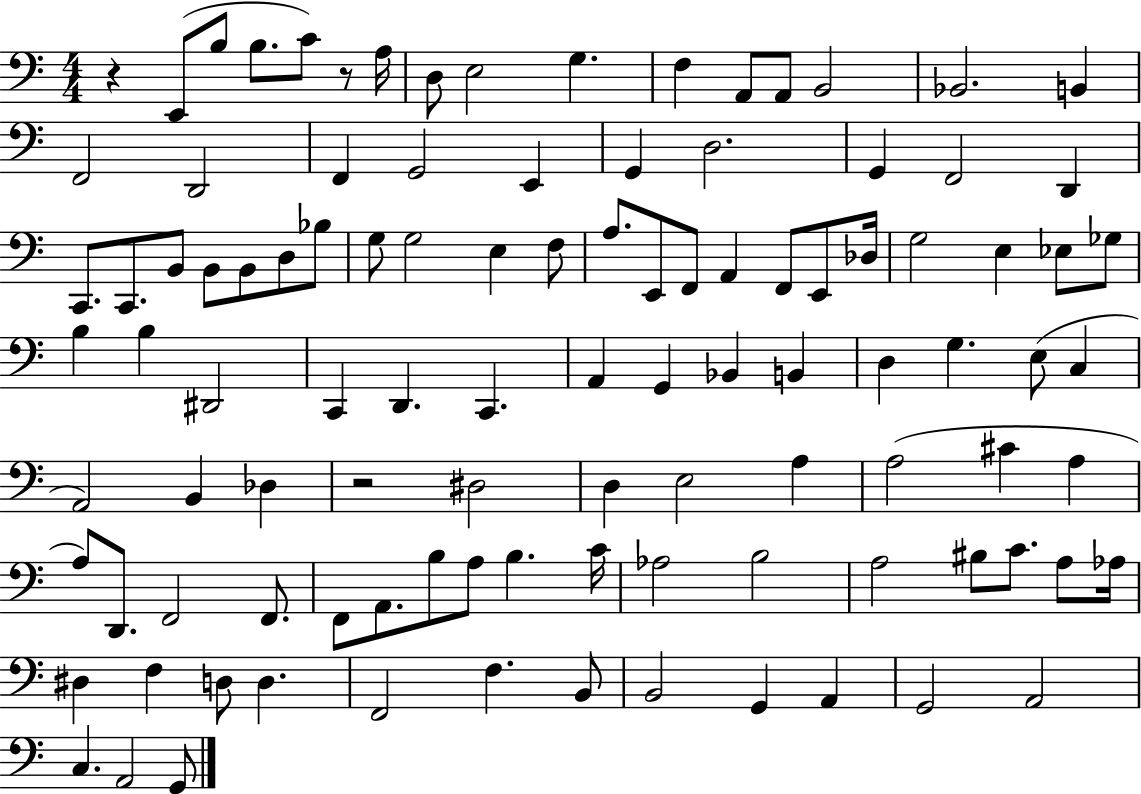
R/q E2/e B3/e B3/e. C4/e R/e A3/s D3/e E3/h G3/q. F3/q A2/e A2/e B2/h Bb2/h. B2/q F2/h D2/h F2/q G2/h E2/q G2/q D3/h. G2/q F2/h D2/q C2/e. C2/e. B2/e B2/e B2/e D3/e Bb3/e G3/e G3/h E3/q F3/e A3/e. E2/e F2/e A2/q F2/e E2/e Db3/s G3/h E3/q Eb3/e Gb3/e B3/q B3/q D#2/h C2/q D2/q. C2/q. A2/q G2/q Bb2/q B2/q D3/q G3/q. E3/e C3/q A2/h B2/q Db3/q R/h D#3/h D3/q E3/h A3/q A3/h C#4/q A3/q A3/e D2/e. F2/h F2/e. F2/e A2/e. B3/e A3/e B3/q. C4/s Ab3/h B3/h A3/h B#3/e C4/e. A3/e Ab3/s D#3/q F3/q D3/e D3/q. F2/h F3/q. B2/e B2/h G2/q A2/q G2/h A2/h C3/q. A2/h G2/e